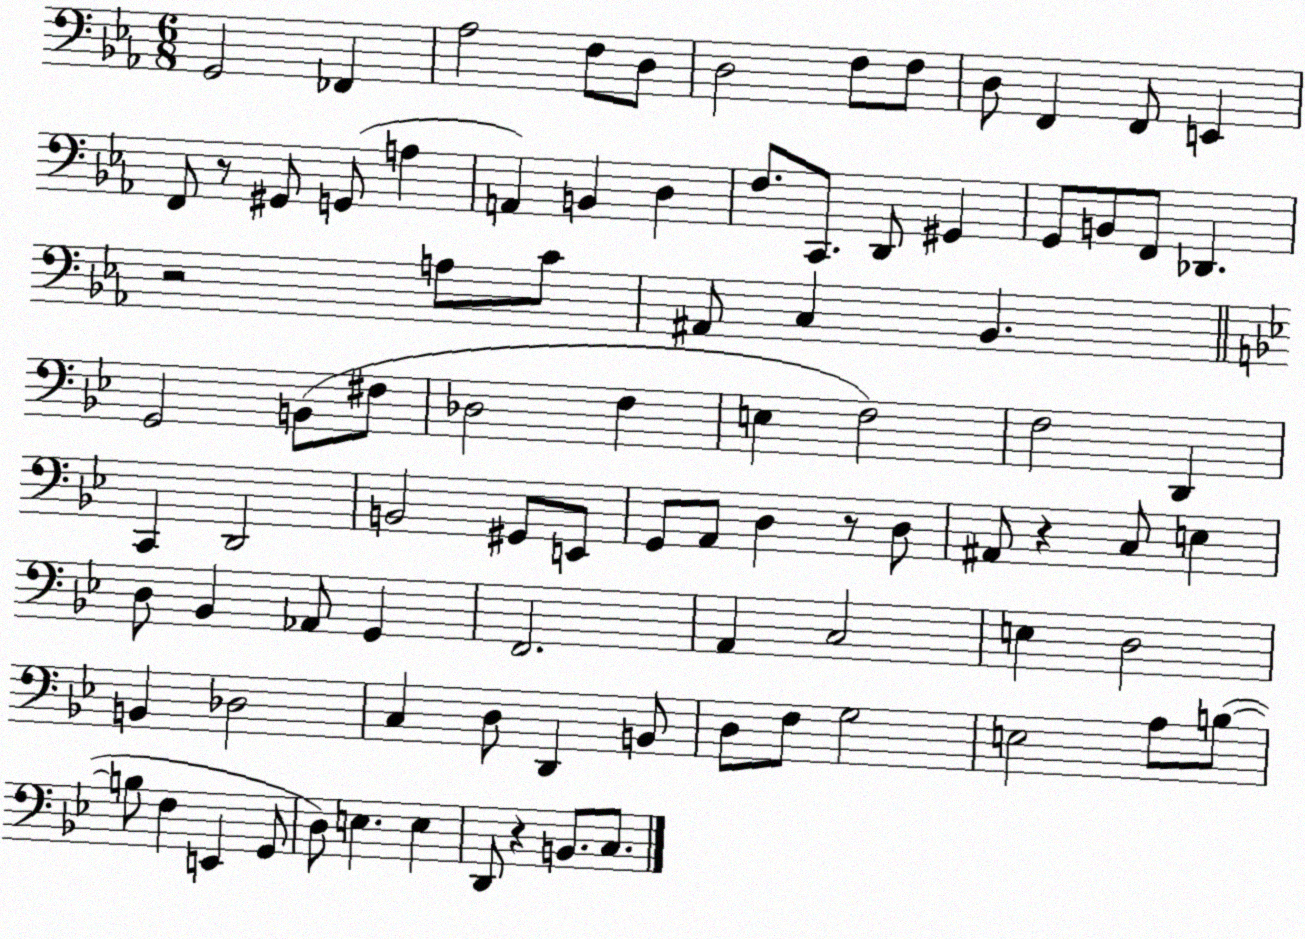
X:1
T:
M:6/8
L:1/8
K:Eb clef=bass
G,,4 _F,,2 | A,4 F, D, | D,4 F, F, | D, F,,2 F,, =E,,2 |
F,, z ^G,, (=G,, =A,2 | =A,,2) =B,,2 D,2 | F,3/2 C,,3/2 D,, ^G,,2 | G,, =B,, F,, _D,,3 |
z4 =A, C | ^A,, C,2 B,,3 ||
K:Bb clef=bass
G,,4 (=B,, ^F, | _D,4 F,2 | =E,2 F,4) | F,4 D,,2 |
C,,2 D,,4 | =B,,4 ^G,, =E,, | G,, A,, D,2 z D, | ^A,, z2 C, =E,2 |
D, B,,2 _A,, G,,2 | F,,6 | A,,2 C,4 | =E,2 D,4 |
=B,,2 _D,4 | C,2 D, D,,2 =B,, | D, F, G,4 | =E,4 A, (=B,- |
=B, F,2 =E,,2 G,, | D,) =E,3 =E,2 | D,, z2 =B,,3/2 C,3/2 |]